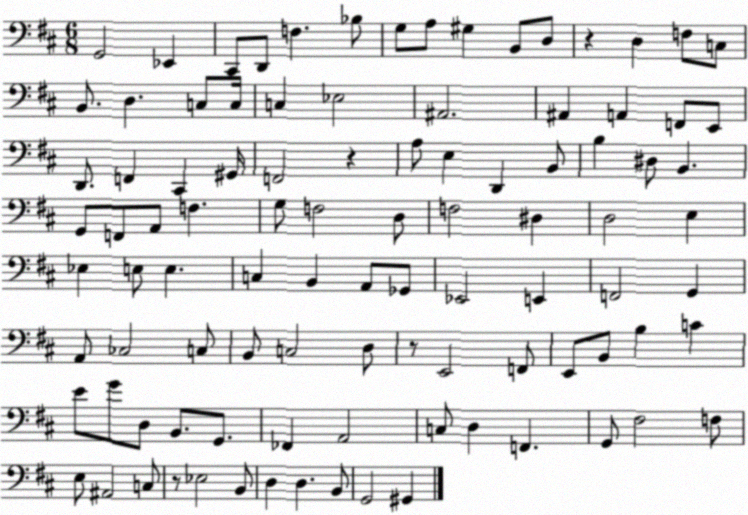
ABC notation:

X:1
T:
M:6/8
L:1/8
K:D clef=bass
G,,4 _E,,2 | C,, D,, =F,3 _B, | G, A, ^G,2 B,, D, | z2 D,2 =F, =C, |
B,,3/2 D,3 =C, =C,/2 | =C,2 _E,4 | ^A,,6 | ^A,,2 =A,,2 =F,, E,, |
D,,3/2 =F,,2 C,,2 ^G,,/2 | =F,,4 z2 | A, E,2 D,,2 B,, | B,2 ^D, B,,3 |
G,, =F,, A,, =F,3 | G, =F,4 D, | =F,4 ^D,2 | D,4 E,2 |
_E,2 =E, =E,3 | =C,2 B,,2 A,, _G,, | _E,,4 =E,,2 | =F,,4 G,,2 |
A,, _C,4 =C, | B,, =C,4 D, | z E,,4 =F,, | E,, B,, B,2 =C2 |
E G D, B,,3/2 G,,3/2 | _F,,2 A,,4 | =C, D,2 =F,,3 | G,, F,4 =F, |
E, ^A,,4 =C, | z _E,4 B,, | D,2 D,3 B,, | G,,4 ^G,,2 |]